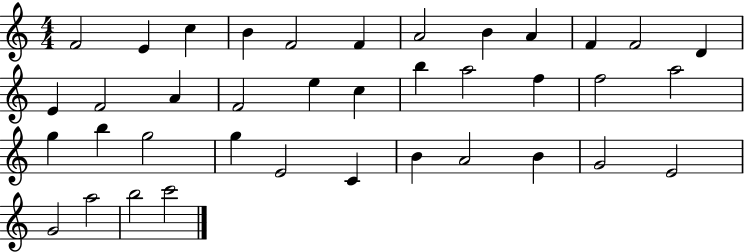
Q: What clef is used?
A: treble